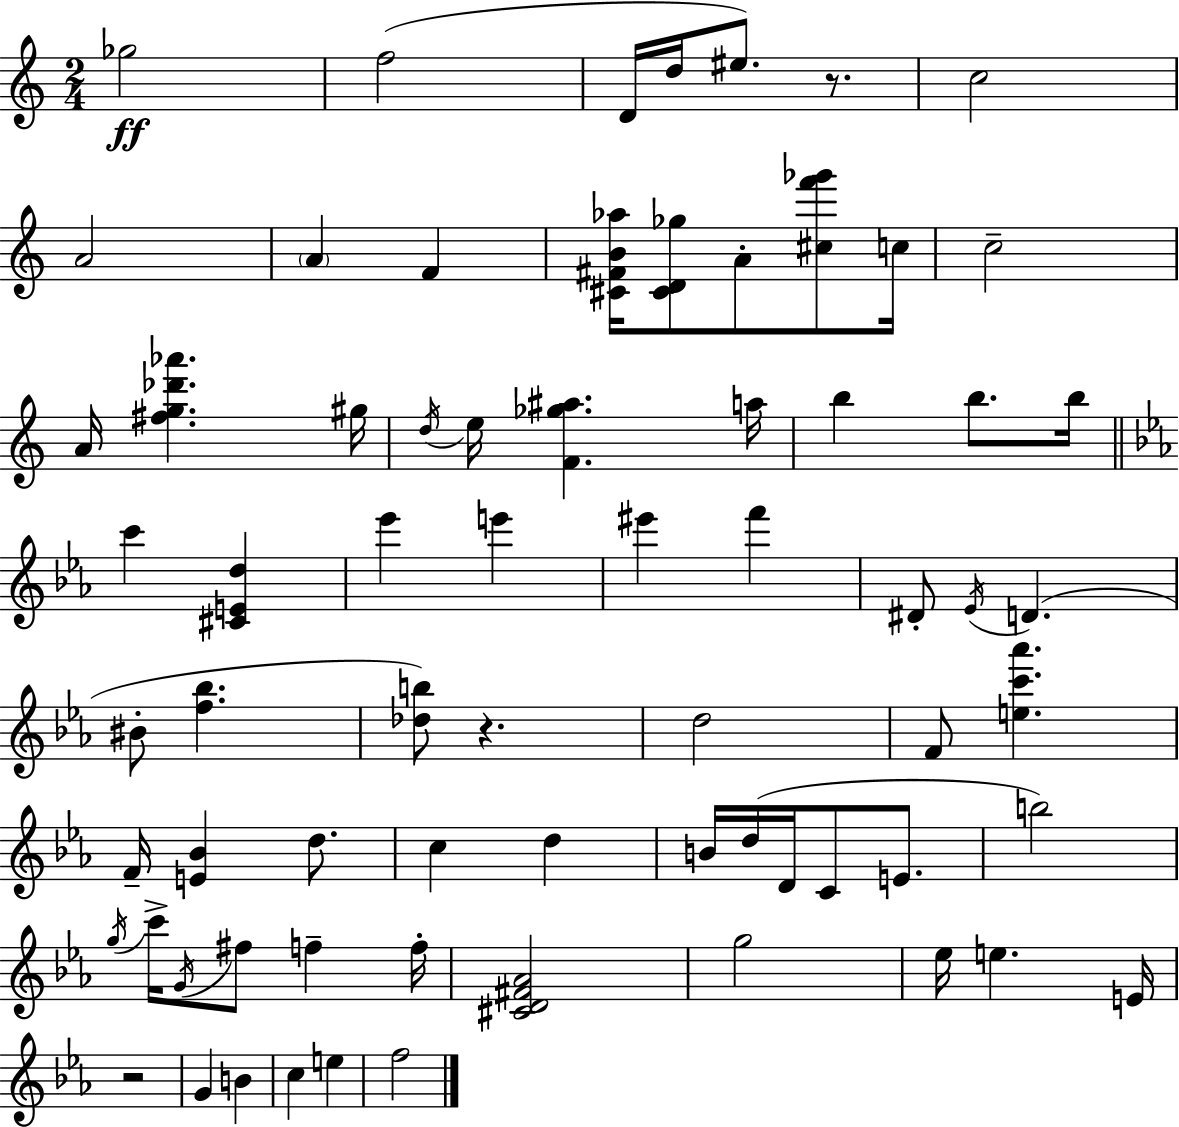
{
  \clef treble
  \numericTimeSignature
  \time 2/4
  \key c \major
  ges''2\ff | f''2( | d'16 d''16 eis''8.) r8. | c''2 | \break a'2 | \parenthesize a'4 f'4 | <cis' fis' b' aes''>16 <cis' d' ges''>8 a'8-. <cis'' f''' ges'''>8 c''16 | c''2-- | \break a'16 <fis'' g'' des''' aes'''>4. gis''16 | \acciaccatura { d''16 } e''16 <f' ges'' ais''>4. a''16 | b''4 b''8. b''16 | \bar "||" \break \key ees \major c'''4 <cis' e' d''>4 | ees'''4 e'''4 | eis'''4 f'''4 | dis'8-. \acciaccatura { ees'16 } d'4.( | \break bis'8-. <f'' bes''>4. | <des'' b''>8) r4. | d''2 | f'8 <e'' c''' aes'''>4. | \break f'16-- <e' bes'>4 d''8. | c''4 d''4 | b'16 d''16( d'16 c'8 e'8. | b''2) | \break \acciaccatura { g''16 } c'''16-> \acciaccatura { g'16 } fis''8 f''4-- f''16-. | <cis' d' fis' aes'>2 | g''2 | ees''16 e''4. e'16 | \break r2 | g'4 b'4 | c''4 e''4 | f''2 | \break \bar "|."
}